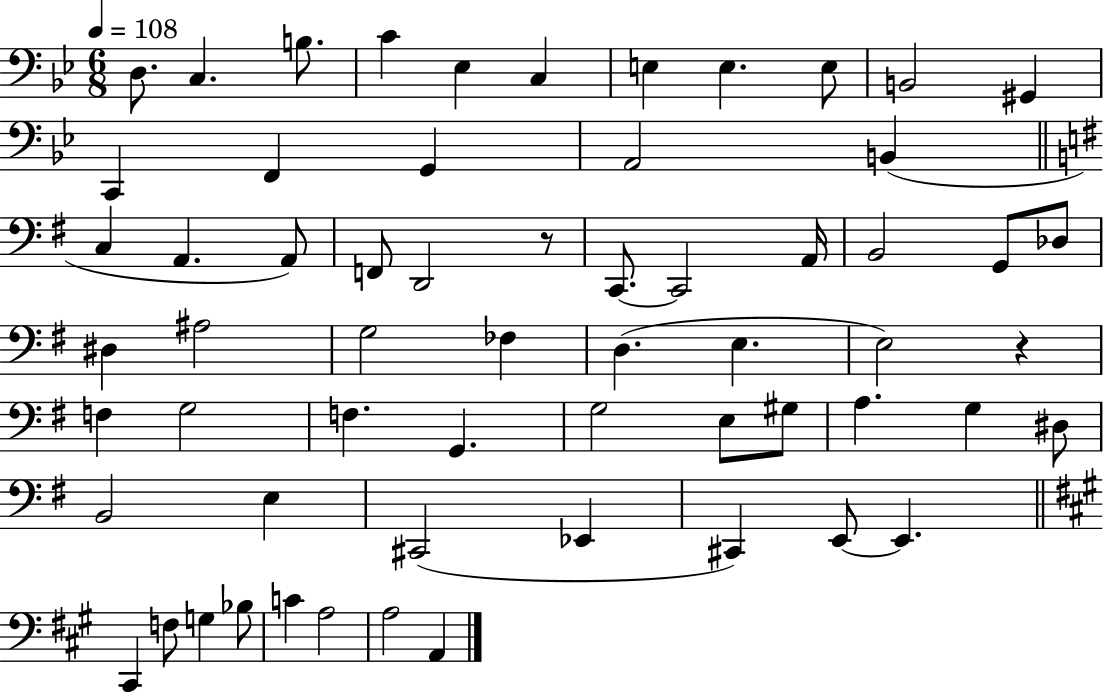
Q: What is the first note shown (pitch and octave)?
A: D3